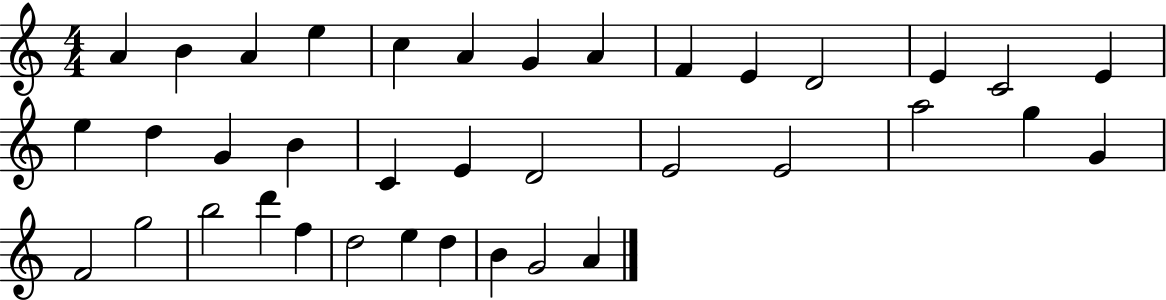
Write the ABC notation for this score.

X:1
T:
M:4/4
L:1/8
K:C
A2 B2 A2 e2 | c2 A2 G2 A2 | F2 E2 D4 | E2 C4 E2 |
e2 d2 G2 B2 | C2 E2 D4 | E4 E4 | a4 g2 G2 |
F4 g4 | b4 d'2 f2 | d4 e2 d2 | B2 G4 A2 |]